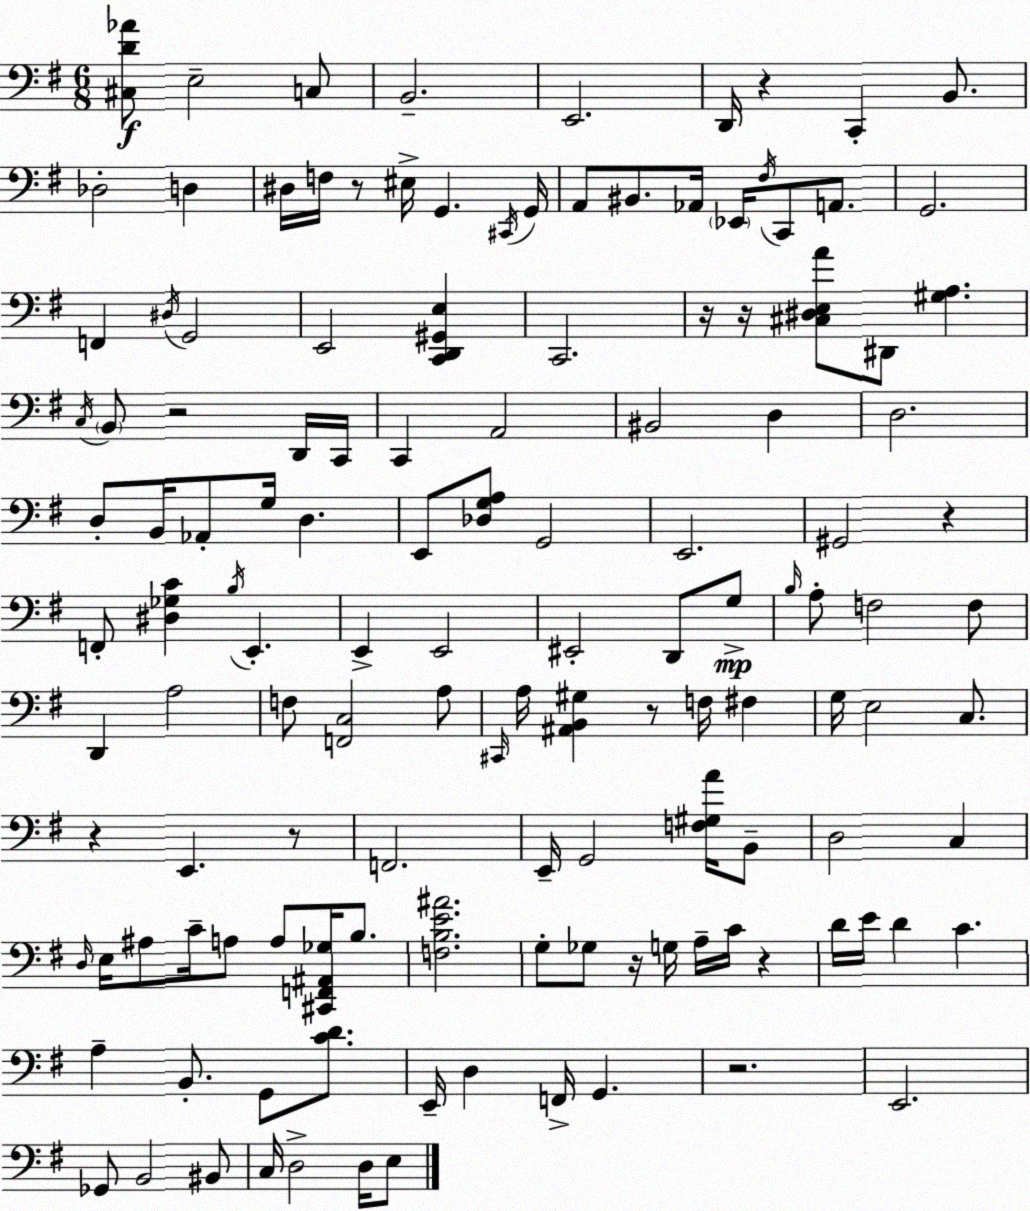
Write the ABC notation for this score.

X:1
T:
M:6/8
L:1/8
K:Em clef=bass
!f![^C,D_A] !tenuto!E,4 =C, | !tenuto!B,,6 | E,,6 | D,,/2 z2 .C,,2 B,,3/2 |
._D,4 =D,2 | ^D,/2 =F,/2 z !accent!^E,/2 G,,3 {/^C,,/2} G,,/2 | A,, ^B,,3/2 _A,,/2 _E,,/2 {/F,/2} C,, =A,,3/2 | G,,6 |
=F,,2 {/^D,/2} G,,4 | E,,4 [C,,D,,^G,,E,]2 | C,,6 | z/2 z/2 [^C,^D,E,A] ^D,, [^G,A,]3 |
{/C,/2} B,, z4 D,,/2 C,,/2 | C,,2 A,,4 | ^B,,4 D,2 | D,6 |
.D, B,,/2 ._A,, G,/2 D,3 | E,, [_D,G,A,] G,,4 | E,,6 | ^G,,4 z2 |
.=F,, [^D,_G,C]2 {/B,/2} .E,,3 | !accent!E,,2 E,,4 | .^E,,4 D,, !mp!!accent!G, | {B,/2} .A, =F,4 =F, |
D,,2 A,4 | =F, [=F,,C,]4 A, | {^C,,/2} A,/2 [^A,,B,,^G,]2 z =F,/2 ^F,2 | G,/2 E,4 C,3/2 |
z2 E,,3 z | =F,,6 | !tenuto!E,,/2 G,,4 [=F,^G,A]/2 !tenuto!B,, | D,4 C,2 |
{D,/2} E,/2 ^A, !tenuto!C/2 =A, =A, [^C,,=F,,^A,,_G,]/2 B,3/2 | [=F,B,E^A]6 | .G, _G, z/2 =G,/2 !tenuto!A,/2 C/2 z2 | D/2 E/2 D2 C3 |
!tenuto!A,2 .B,,3/2 G,, [CD]3/2 | !tenuto!E,,/2 D,2 !accent!=F,,/2 G,,3 | z6 | E,,6 |
_G,, B,,4 ^B,, | C,/2 !accent!D,4 D,/2 E, |]